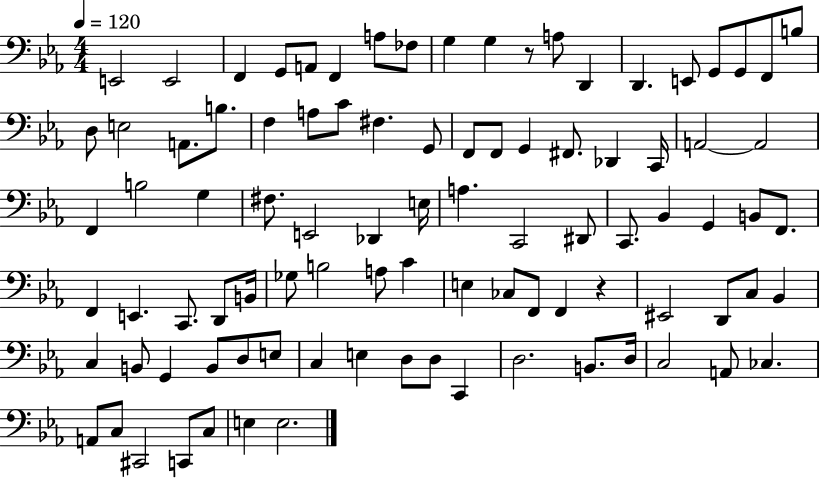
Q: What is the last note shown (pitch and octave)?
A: E3